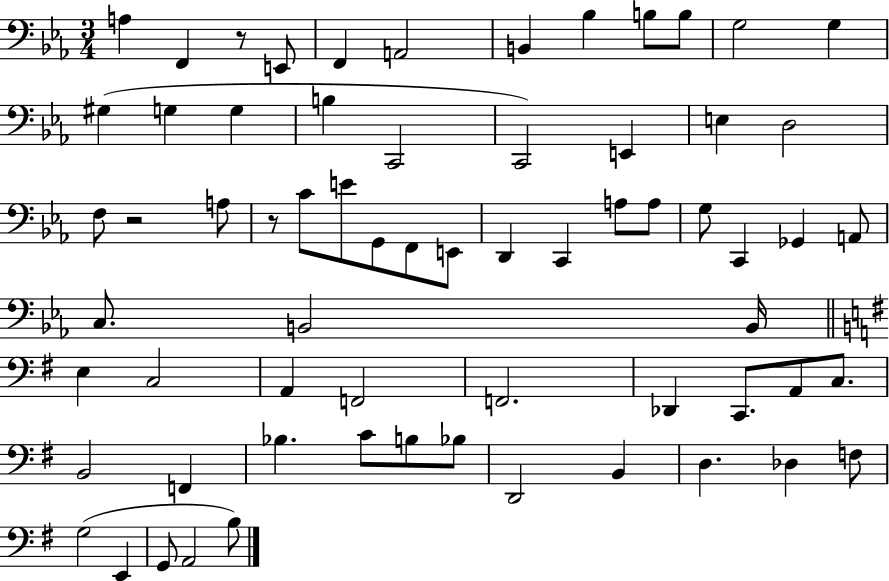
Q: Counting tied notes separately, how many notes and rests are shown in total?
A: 66